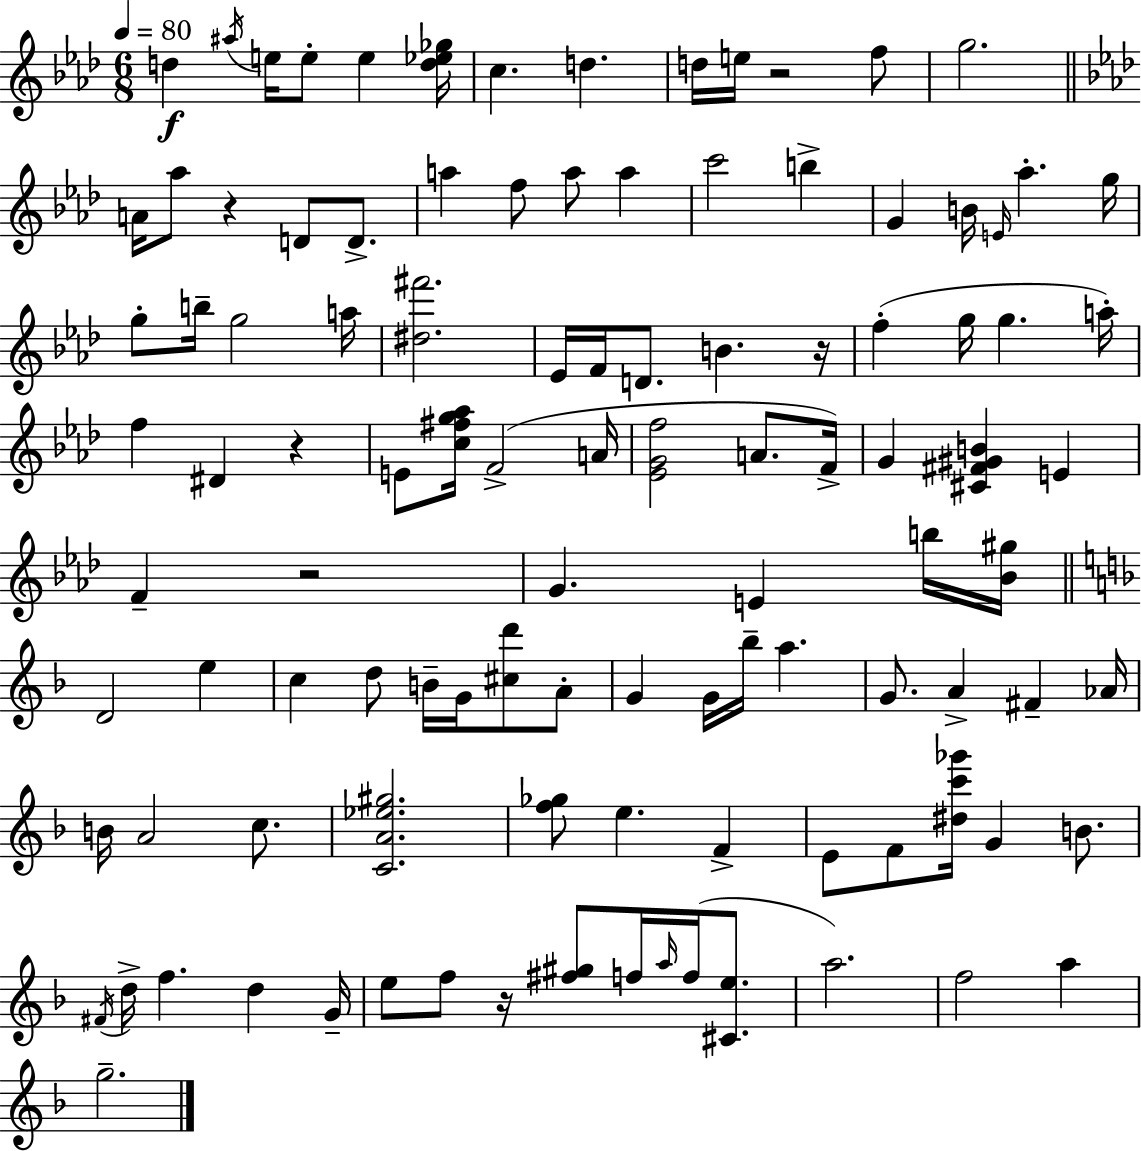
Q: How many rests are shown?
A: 6